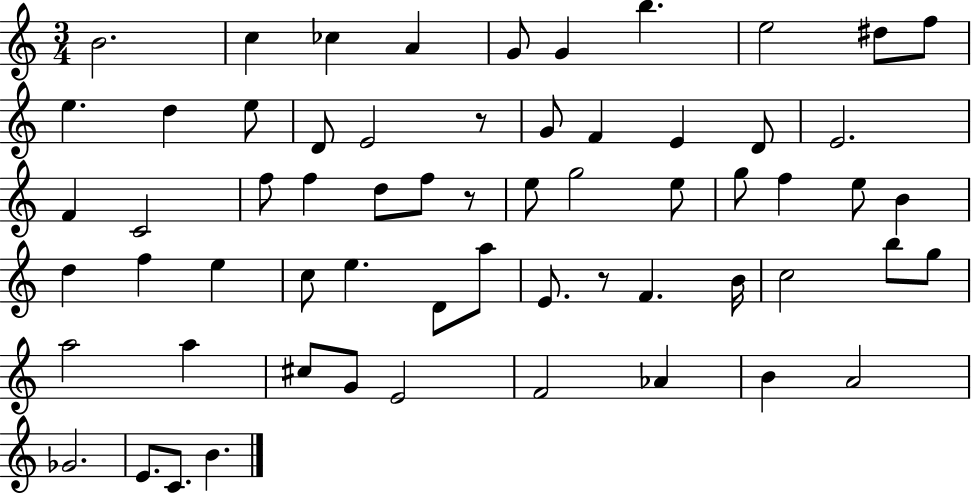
X:1
T:
M:3/4
L:1/8
K:C
B6 | c2 _c2 A2 | G G2 b3 | e4 ^d f |
e3 d2 e | D E4 z | G F2 E2 D | E6 |
F2 C4 | f f2 d f z | e g4 e | g f2 e B2 |
d2 f2 e2 | c e3 D a | E3/2 z F3 B/2 | c4 b g |
a4 a2 | ^c G E4 | F4 _A2 | B2 A4 |
_G6 | E3/2 C3/2 B3 |]